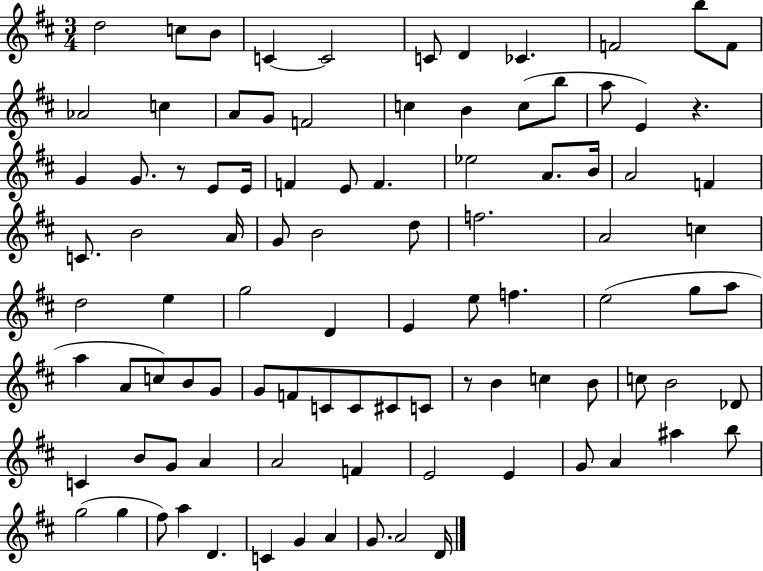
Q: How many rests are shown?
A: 3